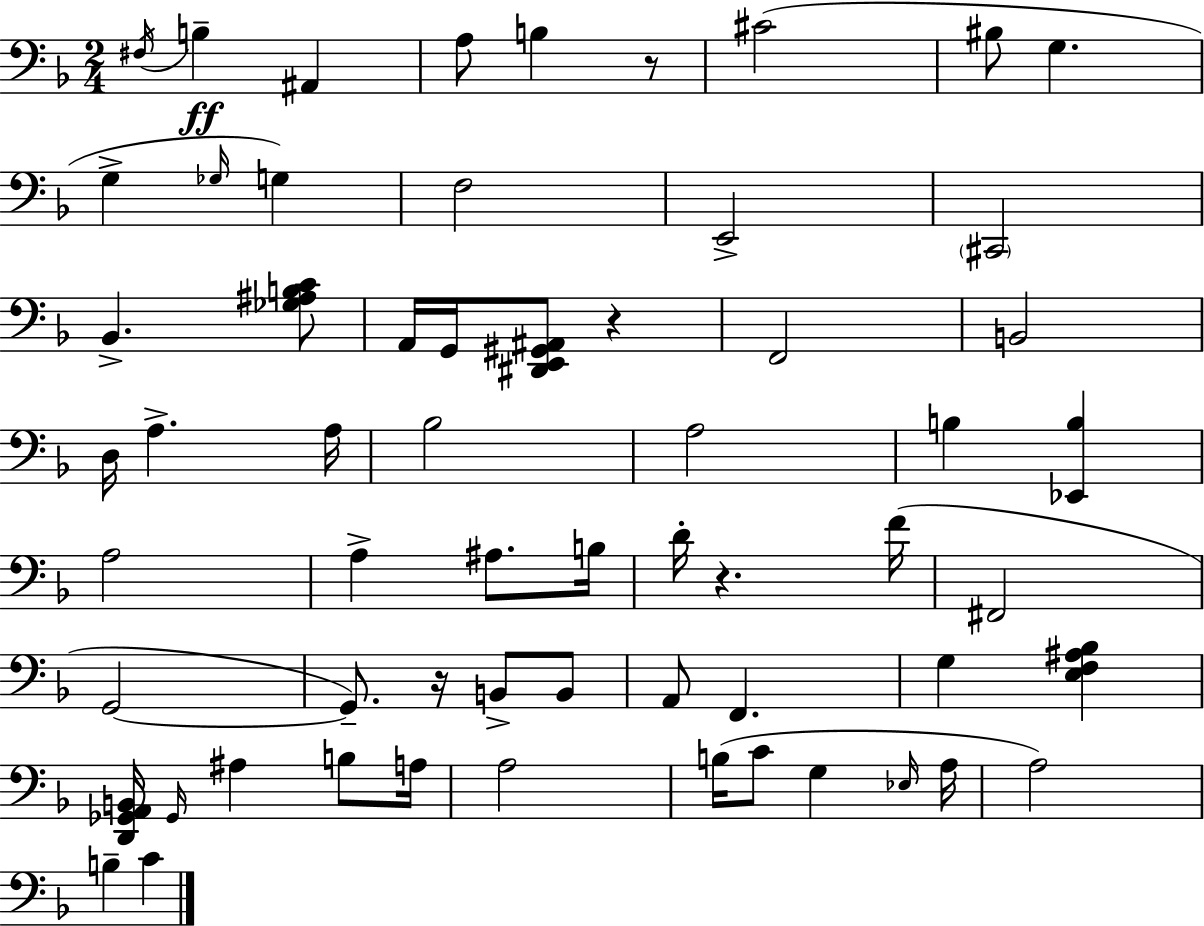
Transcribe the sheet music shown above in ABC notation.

X:1
T:
M:2/4
L:1/8
K:Dm clef=bass
{/^F,/2} !ff!!tenuto!=B,2 ^A,,2 | A, =B,2 z | (^C4 | ^B, G,3 |
!accent!G,2 {_G,/2} =G,2) | F,4 | !accent!E,,4 | ^C,,4 |
!accent!B,,3 [_G,^A,=B,C] | A,,/2 G,,/2 [^D,,E,,^G,,^A,,] z2 | F,,4 | =B,,4 |
D,/2 !accent!A,3 A,/2 | B,4 | A,4 | =B,2 [_E,,=B,]2 |
A,4 | !accent!A,2 ^A,3/2 =B,/2 | .D/2 z3 (F/2 | ^F,,4 |
G,,4- | !tenuto!G,,3/2) z/2 !accent!=B,, =B,, | A,, F,,3 | G,2 [E,F,^A,B,]2 |
[D,,_G,,A,,=B,,]/2 {_G,,/2} ^A,2 =B, =A,/2 | A,4 | (=B,/2 C G,2 {_E,/2} A,/2 | A,4) |
!tenuto!=B,2 C2 |]